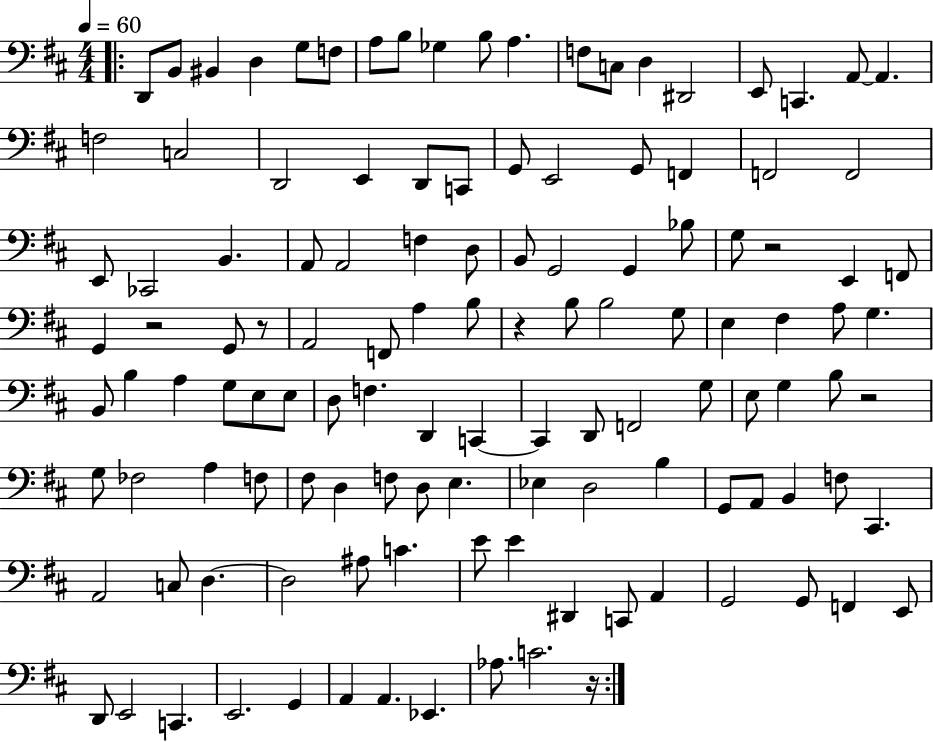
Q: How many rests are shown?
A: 6